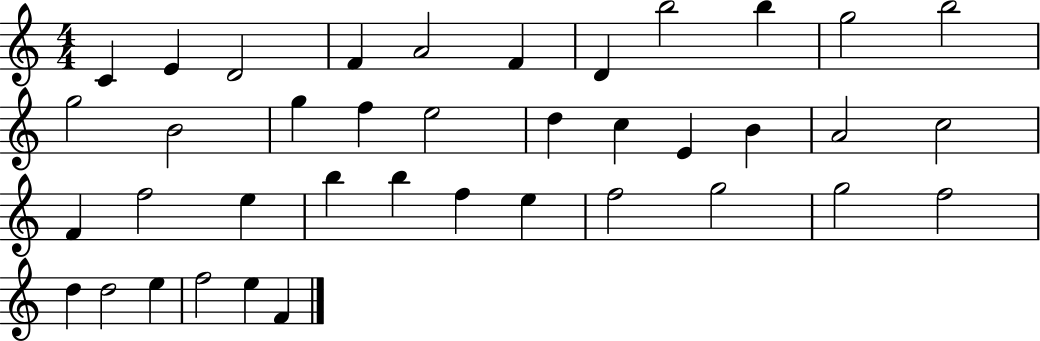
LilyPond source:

{
  \clef treble
  \numericTimeSignature
  \time 4/4
  \key c \major
  c'4 e'4 d'2 | f'4 a'2 f'4 | d'4 b''2 b''4 | g''2 b''2 | \break g''2 b'2 | g''4 f''4 e''2 | d''4 c''4 e'4 b'4 | a'2 c''2 | \break f'4 f''2 e''4 | b''4 b''4 f''4 e''4 | f''2 g''2 | g''2 f''2 | \break d''4 d''2 e''4 | f''2 e''4 f'4 | \bar "|."
}